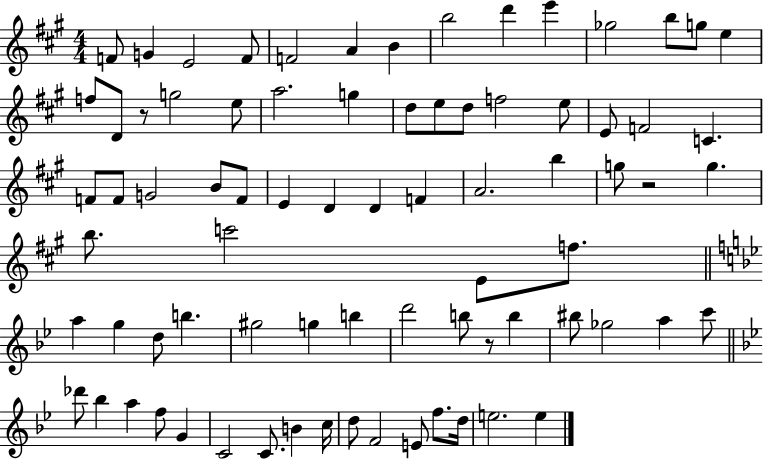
{
  \clef treble
  \numericTimeSignature
  \time 4/4
  \key a \major
  f'8 g'4 e'2 f'8 | f'2 a'4 b'4 | b''2 d'''4 e'''4 | ges''2 b''8 g''8 e''4 | \break f''8 d'8 r8 g''2 e''8 | a''2. g''4 | d''8 e''8 d''8 f''2 e''8 | e'8 f'2 c'4. | \break f'8 f'8 g'2 b'8 f'8 | e'4 d'4 d'4 f'4 | a'2. b''4 | g''8 r2 g''4. | \break b''8. c'''2 e'8 f''8. | \bar "||" \break \key bes \major a''4 g''4 d''8 b''4. | gis''2 g''4 b''4 | d'''2 b''8 r8 b''4 | bis''8 ges''2 a''4 c'''8 | \break \bar "||" \break \key bes \major des'''8 bes''4 a''4 f''8 g'4 | c'2 c'8. b'4 c''16 | d''8 f'2 e'8 f''8. d''16 | e''2. e''4 | \break \bar "|."
}